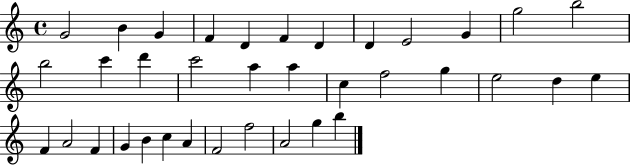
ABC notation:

X:1
T:
M:C
L:1/8
K:C
G4 B2 G2 | F2 D2 F2 D2 | D2 E4 G2 | g4 b4 |
b4 c'2 d'2 | c'4 a2 a2 | c2 f4 g2 | e4 d2 e2 |
F2 A4 F2 | G2 B2 c2 A2 | F4 f4 | A4 g2 b2 |]